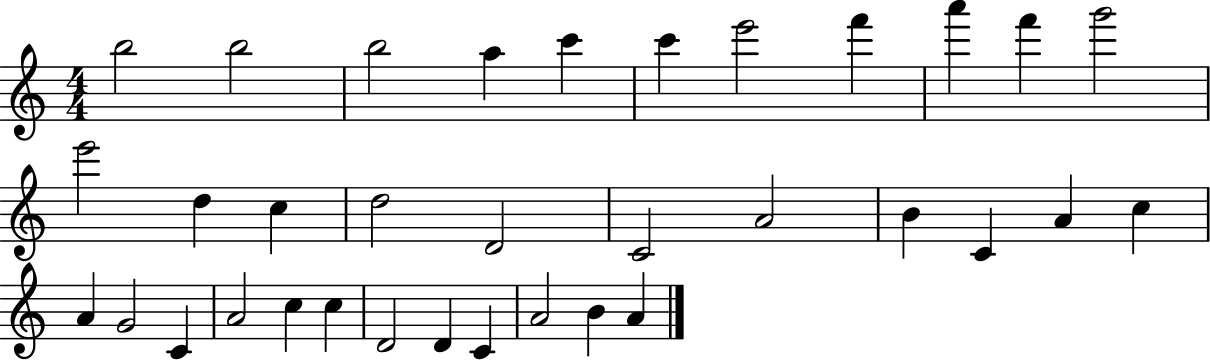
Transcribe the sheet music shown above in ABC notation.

X:1
T:
M:4/4
L:1/8
K:C
b4 b4 | b4 a2 c'2 | c'2 e'4 f'2 | a'2 f'2 g'4 |
e'4 d2 c2 | d4 D4 | C4 A4 | B2 C2 A2 c2 |
A2 G4 C2 | A4 c2 c2 | D4 D2 C2 | A4 B2 A2 |]